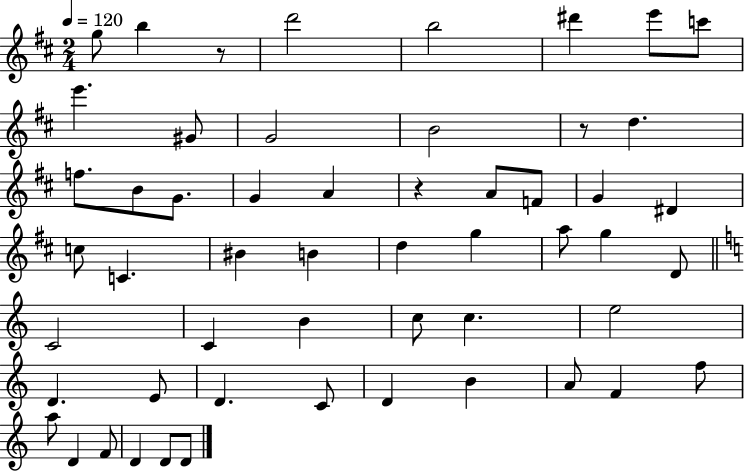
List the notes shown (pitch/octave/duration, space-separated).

G5/e B5/q R/e D6/h B5/h D#6/q E6/e C6/e E6/q. G#4/e G4/h B4/h R/e D5/q. F5/e. B4/e G4/e. G4/q A4/q R/q A4/e F4/e G4/q D#4/q C5/e C4/q. B#4/q B4/q D5/q G5/q A5/e G5/q D4/e C4/h C4/q B4/q C5/e C5/q. E5/h D4/q. E4/e D4/q. C4/e D4/q B4/q A4/e F4/q F5/e A5/e D4/q F4/e D4/q D4/e D4/e